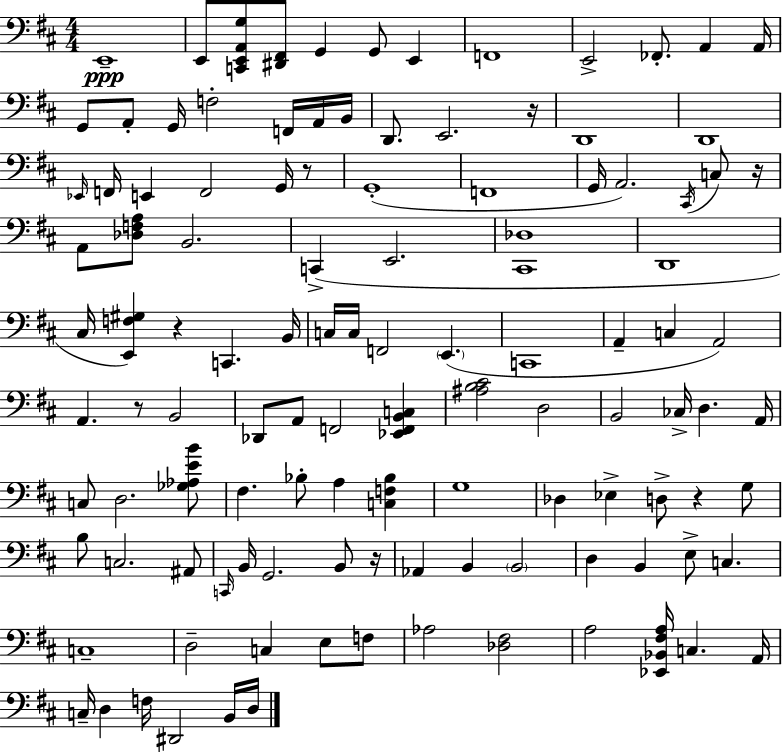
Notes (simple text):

E2/w E2/e [C2,E2,A2,G3]/e [D#2,F#2]/e G2/q G2/e E2/q F2/w E2/h Fb2/e. A2/q A2/s G2/e A2/e G2/s F3/h F2/s A2/s B2/s D2/e. E2/h. R/s D2/w D2/w {Eb2/s} F2/s E2/q F2/h G2/s R/e G2/w F2/w G2/s A2/h. {C#2/s} C3/e R/s A2/e [Db3,F3,A3]/e B2/h. C2/q E2/h. [C#2,Db3]/w D2/w C#3/s [E2,F3,G#3]/q R/q C2/q. B2/s C3/s C3/s F2/h E2/q. C2/w A2/q C3/q A2/h A2/q. R/e B2/h Db2/e A2/e F2/h [Eb2,F2,B2,C3]/q [A#3,B3,C#4]/h D3/h B2/h Cb3/s D3/q. A2/s C3/e D3/h. [Gb3,Ab3,E4,B4]/e F#3/q. Bb3/e A3/q [C3,F3,Bb3]/q G3/w Db3/q Eb3/q D3/e R/q G3/e B3/e C3/h. A#2/e {C2/s} B2/s G2/h. B2/e R/s Ab2/q B2/q B2/h D3/q B2/q E3/e C3/q. C3/w D3/h C3/q E3/e F3/e Ab3/h [Db3,F#3]/h A3/h [Eb2,Bb2,F#3,A3]/s C3/q. A2/s C3/s D3/q F3/s D#2/h B2/s D3/s